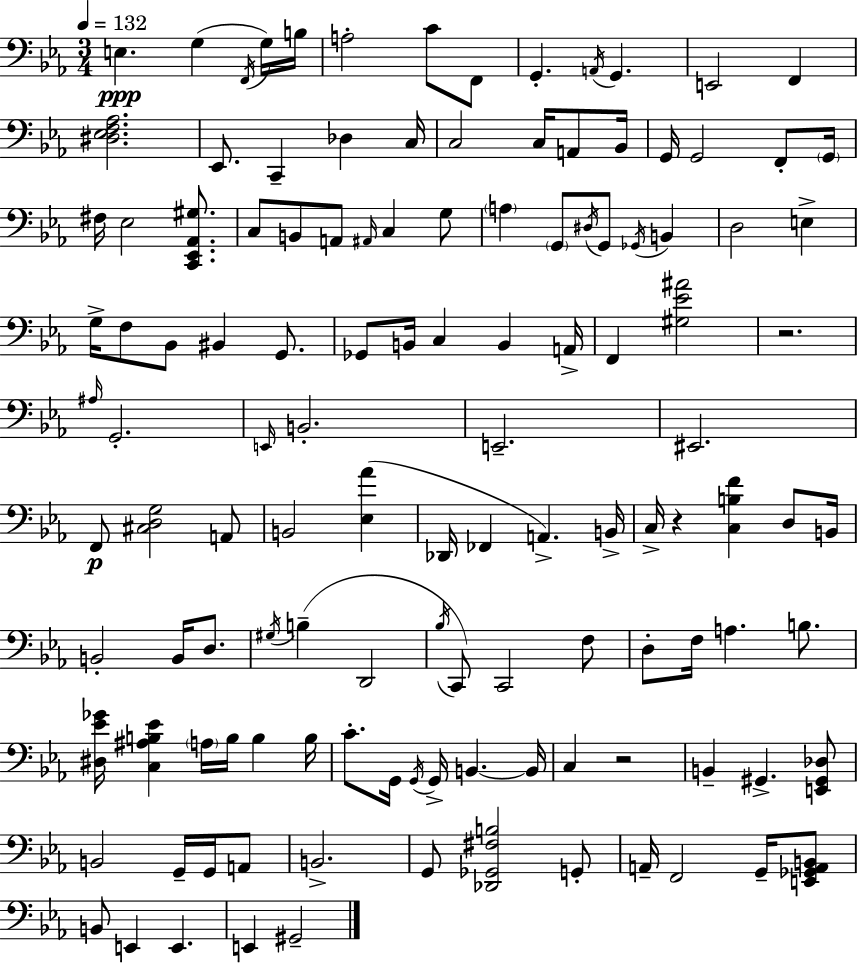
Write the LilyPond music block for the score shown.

{
  \clef bass
  \numericTimeSignature
  \time 3/4
  \key ees \major
  \tempo 4 = 132
  e4.\ppp g4( \acciaccatura { f,16 } g16) b16 | a2-. c'8 f,8 | g,4.-. \acciaccatura { a,16 } g,4. | e,2 f,4 | \break <dis ees f aes>2. | ees,8. c,4-- des4 c16 | c2 c16 a,8 bes,16 | g,16 g,2 f,8-. \parenthesize g,16 | \break fis16 ees2 <c, ees, aes, gis>8. | c8 b,8 a,8 \grace { ais,16 } c4 g8 | \parenthesize a4 \parenthesize g,8 \acciaccatura { dis16 } g,8 \acciaccatura { ges,16 } b,4 | d2 e4-> | \break g16-> f8 bes,8 bis,4 g,8. | ges,8 b,16 c4 b,4 a,16-> | f,4 <gis ees' ais'>2 | r2. | \break \grace { ais16 } g,2.-. | \grace { e,16 } b,2.-. | e,2.-- | eis,2. | \break f,8\p <cis d g>2 a,8 | b,2 <ees aes'>4( | des,16 fes,4 a,4.->) b,16-> | c16-> r4 <c b f'>4 d8 b,16 | \break b,2-. b,16 d8. | \acciaccatura { gis16 }( b4-- d,2 | \acciaccatura { bes16 }) c,8 c,2 f8 | d8-. f16 a4. b8. | \break <dis ees' ges'>16 <c ais b ees'>4 \parenthesize a16 b16 b4 b16 | c'8.-. g,16 \acciaccatura { g,16 } g,16-> b,4.~ b,16 | c4 r2 | b,4-- gis,4.-> <e, gis, des>8 | \break b,2 g,16-- g,16 a,8 | b,2.-> | g,8 <des, ges, fis b>2 g,8-. | a,16-- f,2 g,16-- <e, ges, a, b,>8 | \break b,8 e,4 e,4. | e,4 gis,2-- | \bar "|."
}